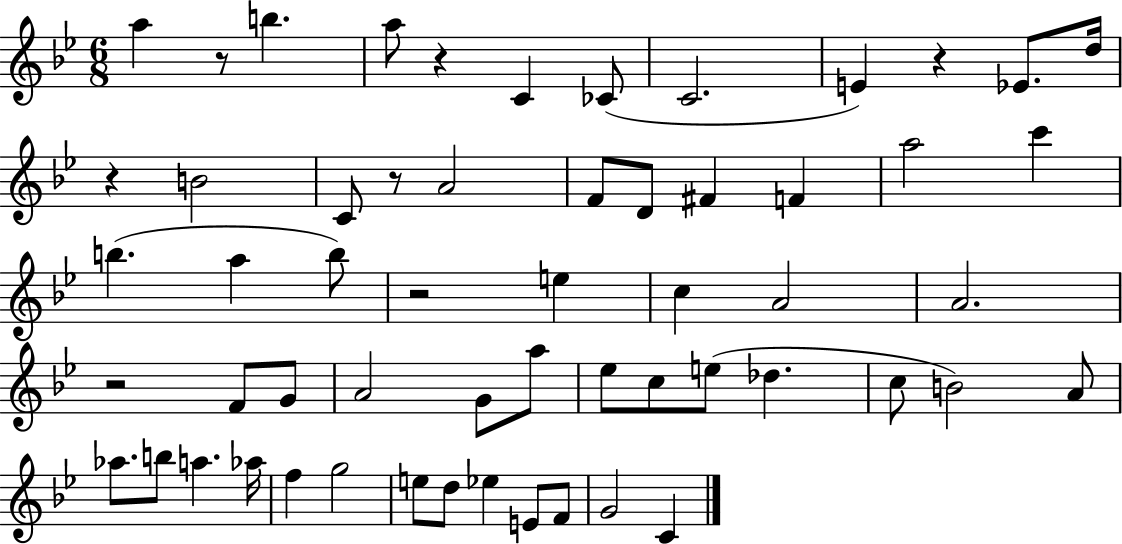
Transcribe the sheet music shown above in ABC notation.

X:1
T:
M:6/8
L:1/8
K:Bb
a2 z =b3 | a z2 C2 (_C | C6 | =E2) z2 _E3/2 d/2 |
z2 =B4 | C z A4 | F D ^F2 =F2 | a4 c'2 |
(=b3 a2 =b) | z4 =e2 | c2 A4 | A6 |
z4 F G | A4 G a | e c (=e _d3 | c =B4) A |
_a3/2 =b =a3 _a/2 | f2 g4 | =e d _e2 =E F | G4 C2 |]